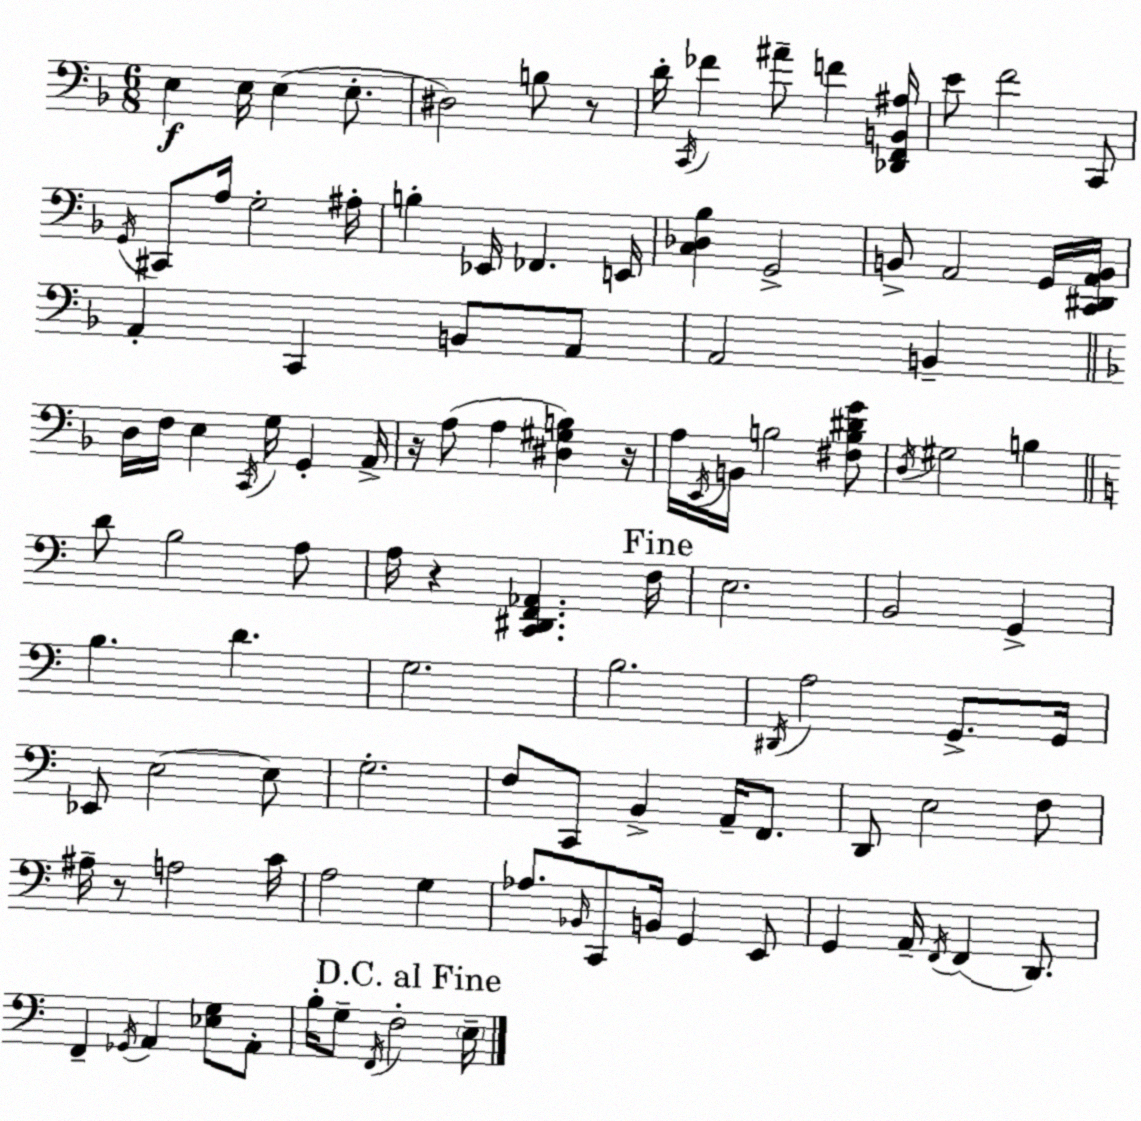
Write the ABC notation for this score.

X:1
T:
M:6/8
L:1/8
K:F clef=bass
!f!E,2 E,/2 (E,2 .E,3/2 | ^D,4) =B, z | .D/2 {/C,,/2} _F2 !tenuto!^A =F2 [_D,,=F,,=B,,^A,]/2 | E F4 C,, |
{/G,,/2} ^C,, A,/2 .G,4 .^A,/2 | .=B,2 _E,,/2 _F,,3 =E,,/2 | [C,_D,B,]2 !accent!G,,4 | !accent!=B,, A,,4 G,,/2 [C,,^D,,A,,=B,,]/2 |
.A,,2 C,,2 =B,, A,, | A,,4 !tenuto!=B,,2 ||
K:F clef=bass
D,/2 F,/2 E,2 {/C,,/2} G,/2 .G,,2 !accent!A,,/2 | z/2 (A, A,2 [^D,^G,=B,]2) z/2 | A,/2 {/E,,/2} =B,,/2 =B,4 [^F,=B,^DG] | {/D,/2} ^G,4 =B,2 ||
K:C clef=bass
D B,4 A, | A,/2 z2 [C,,^D,,F,,_A,,]3 F,/2 "^Fine"| E,6 | B,,4 !accent!G,,2 |
B,3 D3 | G,6 | B,6 | {/^D,,/2} A,4 !accent!G,,3/2 G,,/2 |
_E,, =E,4- =E, | .G,6 | F, C,, !accent!B,,2 !tenuto!A,,/2 F,,3/2 | D,, E,4 F, |
!tenuto!^A,/2 z =A,4 C/2 | A,4 G,2 | _A,3/2 {_B,,/2} C,, =B,,/2 G,,2 E,, | G,,2 !tenuto!A,,/2 {/F,,/2} (F,,2 D,,3/2) |
!tenuto!F,,2 {/_G,,/2} A,,2 [_E,=G,] .A,, | .B,/2 !tenuto!G, {/F,,/2} .F,4 !tenuto!E,/2 "^D.C. al Fine"|]